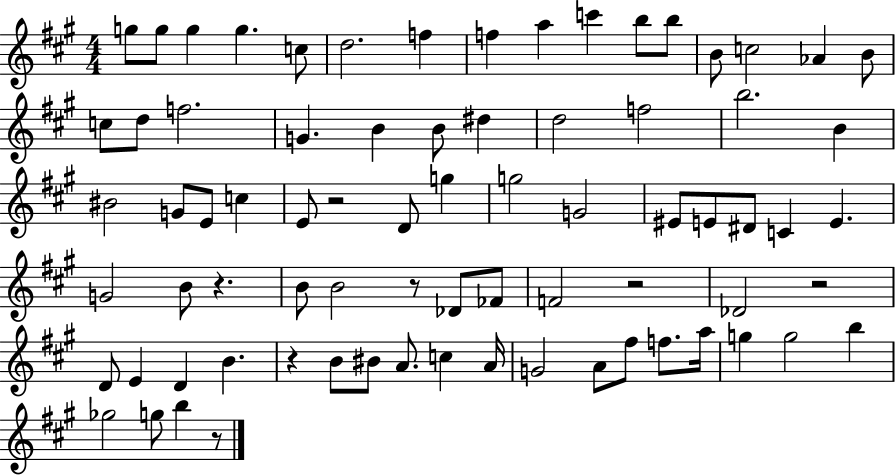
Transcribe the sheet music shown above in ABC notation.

X:1
T:
M:4/4
L:1/8
K:A
=g =g =g2 =g3 =c | d6 =f2 | =f2 a2 =c'2 b b | B =c4 _A2 B |
=c d =f6 | =G3 B2 B ^d2 | d4 =f4 | b6 B2 |
^B4 =G E =c2 | E z4 D =g2 | =g4 =G4 | ^E =E ^D =C2 =E3 |
=G4 B z3 | B B4 z _D _F | =F4 z4 | _D4 z4 |
D E2 D2 B3 | z2 B ^B A3/2 =c2 A/2 | =G4 A f =f3/2 a/2 | =g2 =g4 b2 |
_g4 =g b2 z |]